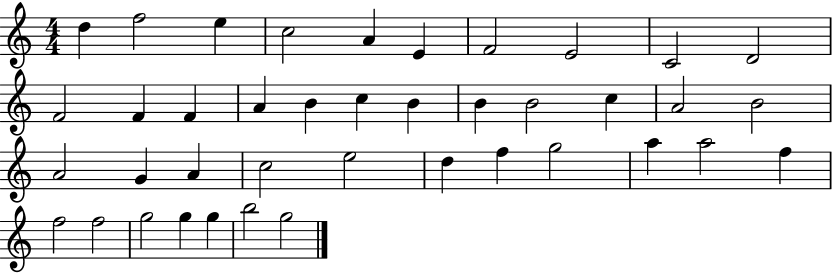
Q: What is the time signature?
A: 4/4